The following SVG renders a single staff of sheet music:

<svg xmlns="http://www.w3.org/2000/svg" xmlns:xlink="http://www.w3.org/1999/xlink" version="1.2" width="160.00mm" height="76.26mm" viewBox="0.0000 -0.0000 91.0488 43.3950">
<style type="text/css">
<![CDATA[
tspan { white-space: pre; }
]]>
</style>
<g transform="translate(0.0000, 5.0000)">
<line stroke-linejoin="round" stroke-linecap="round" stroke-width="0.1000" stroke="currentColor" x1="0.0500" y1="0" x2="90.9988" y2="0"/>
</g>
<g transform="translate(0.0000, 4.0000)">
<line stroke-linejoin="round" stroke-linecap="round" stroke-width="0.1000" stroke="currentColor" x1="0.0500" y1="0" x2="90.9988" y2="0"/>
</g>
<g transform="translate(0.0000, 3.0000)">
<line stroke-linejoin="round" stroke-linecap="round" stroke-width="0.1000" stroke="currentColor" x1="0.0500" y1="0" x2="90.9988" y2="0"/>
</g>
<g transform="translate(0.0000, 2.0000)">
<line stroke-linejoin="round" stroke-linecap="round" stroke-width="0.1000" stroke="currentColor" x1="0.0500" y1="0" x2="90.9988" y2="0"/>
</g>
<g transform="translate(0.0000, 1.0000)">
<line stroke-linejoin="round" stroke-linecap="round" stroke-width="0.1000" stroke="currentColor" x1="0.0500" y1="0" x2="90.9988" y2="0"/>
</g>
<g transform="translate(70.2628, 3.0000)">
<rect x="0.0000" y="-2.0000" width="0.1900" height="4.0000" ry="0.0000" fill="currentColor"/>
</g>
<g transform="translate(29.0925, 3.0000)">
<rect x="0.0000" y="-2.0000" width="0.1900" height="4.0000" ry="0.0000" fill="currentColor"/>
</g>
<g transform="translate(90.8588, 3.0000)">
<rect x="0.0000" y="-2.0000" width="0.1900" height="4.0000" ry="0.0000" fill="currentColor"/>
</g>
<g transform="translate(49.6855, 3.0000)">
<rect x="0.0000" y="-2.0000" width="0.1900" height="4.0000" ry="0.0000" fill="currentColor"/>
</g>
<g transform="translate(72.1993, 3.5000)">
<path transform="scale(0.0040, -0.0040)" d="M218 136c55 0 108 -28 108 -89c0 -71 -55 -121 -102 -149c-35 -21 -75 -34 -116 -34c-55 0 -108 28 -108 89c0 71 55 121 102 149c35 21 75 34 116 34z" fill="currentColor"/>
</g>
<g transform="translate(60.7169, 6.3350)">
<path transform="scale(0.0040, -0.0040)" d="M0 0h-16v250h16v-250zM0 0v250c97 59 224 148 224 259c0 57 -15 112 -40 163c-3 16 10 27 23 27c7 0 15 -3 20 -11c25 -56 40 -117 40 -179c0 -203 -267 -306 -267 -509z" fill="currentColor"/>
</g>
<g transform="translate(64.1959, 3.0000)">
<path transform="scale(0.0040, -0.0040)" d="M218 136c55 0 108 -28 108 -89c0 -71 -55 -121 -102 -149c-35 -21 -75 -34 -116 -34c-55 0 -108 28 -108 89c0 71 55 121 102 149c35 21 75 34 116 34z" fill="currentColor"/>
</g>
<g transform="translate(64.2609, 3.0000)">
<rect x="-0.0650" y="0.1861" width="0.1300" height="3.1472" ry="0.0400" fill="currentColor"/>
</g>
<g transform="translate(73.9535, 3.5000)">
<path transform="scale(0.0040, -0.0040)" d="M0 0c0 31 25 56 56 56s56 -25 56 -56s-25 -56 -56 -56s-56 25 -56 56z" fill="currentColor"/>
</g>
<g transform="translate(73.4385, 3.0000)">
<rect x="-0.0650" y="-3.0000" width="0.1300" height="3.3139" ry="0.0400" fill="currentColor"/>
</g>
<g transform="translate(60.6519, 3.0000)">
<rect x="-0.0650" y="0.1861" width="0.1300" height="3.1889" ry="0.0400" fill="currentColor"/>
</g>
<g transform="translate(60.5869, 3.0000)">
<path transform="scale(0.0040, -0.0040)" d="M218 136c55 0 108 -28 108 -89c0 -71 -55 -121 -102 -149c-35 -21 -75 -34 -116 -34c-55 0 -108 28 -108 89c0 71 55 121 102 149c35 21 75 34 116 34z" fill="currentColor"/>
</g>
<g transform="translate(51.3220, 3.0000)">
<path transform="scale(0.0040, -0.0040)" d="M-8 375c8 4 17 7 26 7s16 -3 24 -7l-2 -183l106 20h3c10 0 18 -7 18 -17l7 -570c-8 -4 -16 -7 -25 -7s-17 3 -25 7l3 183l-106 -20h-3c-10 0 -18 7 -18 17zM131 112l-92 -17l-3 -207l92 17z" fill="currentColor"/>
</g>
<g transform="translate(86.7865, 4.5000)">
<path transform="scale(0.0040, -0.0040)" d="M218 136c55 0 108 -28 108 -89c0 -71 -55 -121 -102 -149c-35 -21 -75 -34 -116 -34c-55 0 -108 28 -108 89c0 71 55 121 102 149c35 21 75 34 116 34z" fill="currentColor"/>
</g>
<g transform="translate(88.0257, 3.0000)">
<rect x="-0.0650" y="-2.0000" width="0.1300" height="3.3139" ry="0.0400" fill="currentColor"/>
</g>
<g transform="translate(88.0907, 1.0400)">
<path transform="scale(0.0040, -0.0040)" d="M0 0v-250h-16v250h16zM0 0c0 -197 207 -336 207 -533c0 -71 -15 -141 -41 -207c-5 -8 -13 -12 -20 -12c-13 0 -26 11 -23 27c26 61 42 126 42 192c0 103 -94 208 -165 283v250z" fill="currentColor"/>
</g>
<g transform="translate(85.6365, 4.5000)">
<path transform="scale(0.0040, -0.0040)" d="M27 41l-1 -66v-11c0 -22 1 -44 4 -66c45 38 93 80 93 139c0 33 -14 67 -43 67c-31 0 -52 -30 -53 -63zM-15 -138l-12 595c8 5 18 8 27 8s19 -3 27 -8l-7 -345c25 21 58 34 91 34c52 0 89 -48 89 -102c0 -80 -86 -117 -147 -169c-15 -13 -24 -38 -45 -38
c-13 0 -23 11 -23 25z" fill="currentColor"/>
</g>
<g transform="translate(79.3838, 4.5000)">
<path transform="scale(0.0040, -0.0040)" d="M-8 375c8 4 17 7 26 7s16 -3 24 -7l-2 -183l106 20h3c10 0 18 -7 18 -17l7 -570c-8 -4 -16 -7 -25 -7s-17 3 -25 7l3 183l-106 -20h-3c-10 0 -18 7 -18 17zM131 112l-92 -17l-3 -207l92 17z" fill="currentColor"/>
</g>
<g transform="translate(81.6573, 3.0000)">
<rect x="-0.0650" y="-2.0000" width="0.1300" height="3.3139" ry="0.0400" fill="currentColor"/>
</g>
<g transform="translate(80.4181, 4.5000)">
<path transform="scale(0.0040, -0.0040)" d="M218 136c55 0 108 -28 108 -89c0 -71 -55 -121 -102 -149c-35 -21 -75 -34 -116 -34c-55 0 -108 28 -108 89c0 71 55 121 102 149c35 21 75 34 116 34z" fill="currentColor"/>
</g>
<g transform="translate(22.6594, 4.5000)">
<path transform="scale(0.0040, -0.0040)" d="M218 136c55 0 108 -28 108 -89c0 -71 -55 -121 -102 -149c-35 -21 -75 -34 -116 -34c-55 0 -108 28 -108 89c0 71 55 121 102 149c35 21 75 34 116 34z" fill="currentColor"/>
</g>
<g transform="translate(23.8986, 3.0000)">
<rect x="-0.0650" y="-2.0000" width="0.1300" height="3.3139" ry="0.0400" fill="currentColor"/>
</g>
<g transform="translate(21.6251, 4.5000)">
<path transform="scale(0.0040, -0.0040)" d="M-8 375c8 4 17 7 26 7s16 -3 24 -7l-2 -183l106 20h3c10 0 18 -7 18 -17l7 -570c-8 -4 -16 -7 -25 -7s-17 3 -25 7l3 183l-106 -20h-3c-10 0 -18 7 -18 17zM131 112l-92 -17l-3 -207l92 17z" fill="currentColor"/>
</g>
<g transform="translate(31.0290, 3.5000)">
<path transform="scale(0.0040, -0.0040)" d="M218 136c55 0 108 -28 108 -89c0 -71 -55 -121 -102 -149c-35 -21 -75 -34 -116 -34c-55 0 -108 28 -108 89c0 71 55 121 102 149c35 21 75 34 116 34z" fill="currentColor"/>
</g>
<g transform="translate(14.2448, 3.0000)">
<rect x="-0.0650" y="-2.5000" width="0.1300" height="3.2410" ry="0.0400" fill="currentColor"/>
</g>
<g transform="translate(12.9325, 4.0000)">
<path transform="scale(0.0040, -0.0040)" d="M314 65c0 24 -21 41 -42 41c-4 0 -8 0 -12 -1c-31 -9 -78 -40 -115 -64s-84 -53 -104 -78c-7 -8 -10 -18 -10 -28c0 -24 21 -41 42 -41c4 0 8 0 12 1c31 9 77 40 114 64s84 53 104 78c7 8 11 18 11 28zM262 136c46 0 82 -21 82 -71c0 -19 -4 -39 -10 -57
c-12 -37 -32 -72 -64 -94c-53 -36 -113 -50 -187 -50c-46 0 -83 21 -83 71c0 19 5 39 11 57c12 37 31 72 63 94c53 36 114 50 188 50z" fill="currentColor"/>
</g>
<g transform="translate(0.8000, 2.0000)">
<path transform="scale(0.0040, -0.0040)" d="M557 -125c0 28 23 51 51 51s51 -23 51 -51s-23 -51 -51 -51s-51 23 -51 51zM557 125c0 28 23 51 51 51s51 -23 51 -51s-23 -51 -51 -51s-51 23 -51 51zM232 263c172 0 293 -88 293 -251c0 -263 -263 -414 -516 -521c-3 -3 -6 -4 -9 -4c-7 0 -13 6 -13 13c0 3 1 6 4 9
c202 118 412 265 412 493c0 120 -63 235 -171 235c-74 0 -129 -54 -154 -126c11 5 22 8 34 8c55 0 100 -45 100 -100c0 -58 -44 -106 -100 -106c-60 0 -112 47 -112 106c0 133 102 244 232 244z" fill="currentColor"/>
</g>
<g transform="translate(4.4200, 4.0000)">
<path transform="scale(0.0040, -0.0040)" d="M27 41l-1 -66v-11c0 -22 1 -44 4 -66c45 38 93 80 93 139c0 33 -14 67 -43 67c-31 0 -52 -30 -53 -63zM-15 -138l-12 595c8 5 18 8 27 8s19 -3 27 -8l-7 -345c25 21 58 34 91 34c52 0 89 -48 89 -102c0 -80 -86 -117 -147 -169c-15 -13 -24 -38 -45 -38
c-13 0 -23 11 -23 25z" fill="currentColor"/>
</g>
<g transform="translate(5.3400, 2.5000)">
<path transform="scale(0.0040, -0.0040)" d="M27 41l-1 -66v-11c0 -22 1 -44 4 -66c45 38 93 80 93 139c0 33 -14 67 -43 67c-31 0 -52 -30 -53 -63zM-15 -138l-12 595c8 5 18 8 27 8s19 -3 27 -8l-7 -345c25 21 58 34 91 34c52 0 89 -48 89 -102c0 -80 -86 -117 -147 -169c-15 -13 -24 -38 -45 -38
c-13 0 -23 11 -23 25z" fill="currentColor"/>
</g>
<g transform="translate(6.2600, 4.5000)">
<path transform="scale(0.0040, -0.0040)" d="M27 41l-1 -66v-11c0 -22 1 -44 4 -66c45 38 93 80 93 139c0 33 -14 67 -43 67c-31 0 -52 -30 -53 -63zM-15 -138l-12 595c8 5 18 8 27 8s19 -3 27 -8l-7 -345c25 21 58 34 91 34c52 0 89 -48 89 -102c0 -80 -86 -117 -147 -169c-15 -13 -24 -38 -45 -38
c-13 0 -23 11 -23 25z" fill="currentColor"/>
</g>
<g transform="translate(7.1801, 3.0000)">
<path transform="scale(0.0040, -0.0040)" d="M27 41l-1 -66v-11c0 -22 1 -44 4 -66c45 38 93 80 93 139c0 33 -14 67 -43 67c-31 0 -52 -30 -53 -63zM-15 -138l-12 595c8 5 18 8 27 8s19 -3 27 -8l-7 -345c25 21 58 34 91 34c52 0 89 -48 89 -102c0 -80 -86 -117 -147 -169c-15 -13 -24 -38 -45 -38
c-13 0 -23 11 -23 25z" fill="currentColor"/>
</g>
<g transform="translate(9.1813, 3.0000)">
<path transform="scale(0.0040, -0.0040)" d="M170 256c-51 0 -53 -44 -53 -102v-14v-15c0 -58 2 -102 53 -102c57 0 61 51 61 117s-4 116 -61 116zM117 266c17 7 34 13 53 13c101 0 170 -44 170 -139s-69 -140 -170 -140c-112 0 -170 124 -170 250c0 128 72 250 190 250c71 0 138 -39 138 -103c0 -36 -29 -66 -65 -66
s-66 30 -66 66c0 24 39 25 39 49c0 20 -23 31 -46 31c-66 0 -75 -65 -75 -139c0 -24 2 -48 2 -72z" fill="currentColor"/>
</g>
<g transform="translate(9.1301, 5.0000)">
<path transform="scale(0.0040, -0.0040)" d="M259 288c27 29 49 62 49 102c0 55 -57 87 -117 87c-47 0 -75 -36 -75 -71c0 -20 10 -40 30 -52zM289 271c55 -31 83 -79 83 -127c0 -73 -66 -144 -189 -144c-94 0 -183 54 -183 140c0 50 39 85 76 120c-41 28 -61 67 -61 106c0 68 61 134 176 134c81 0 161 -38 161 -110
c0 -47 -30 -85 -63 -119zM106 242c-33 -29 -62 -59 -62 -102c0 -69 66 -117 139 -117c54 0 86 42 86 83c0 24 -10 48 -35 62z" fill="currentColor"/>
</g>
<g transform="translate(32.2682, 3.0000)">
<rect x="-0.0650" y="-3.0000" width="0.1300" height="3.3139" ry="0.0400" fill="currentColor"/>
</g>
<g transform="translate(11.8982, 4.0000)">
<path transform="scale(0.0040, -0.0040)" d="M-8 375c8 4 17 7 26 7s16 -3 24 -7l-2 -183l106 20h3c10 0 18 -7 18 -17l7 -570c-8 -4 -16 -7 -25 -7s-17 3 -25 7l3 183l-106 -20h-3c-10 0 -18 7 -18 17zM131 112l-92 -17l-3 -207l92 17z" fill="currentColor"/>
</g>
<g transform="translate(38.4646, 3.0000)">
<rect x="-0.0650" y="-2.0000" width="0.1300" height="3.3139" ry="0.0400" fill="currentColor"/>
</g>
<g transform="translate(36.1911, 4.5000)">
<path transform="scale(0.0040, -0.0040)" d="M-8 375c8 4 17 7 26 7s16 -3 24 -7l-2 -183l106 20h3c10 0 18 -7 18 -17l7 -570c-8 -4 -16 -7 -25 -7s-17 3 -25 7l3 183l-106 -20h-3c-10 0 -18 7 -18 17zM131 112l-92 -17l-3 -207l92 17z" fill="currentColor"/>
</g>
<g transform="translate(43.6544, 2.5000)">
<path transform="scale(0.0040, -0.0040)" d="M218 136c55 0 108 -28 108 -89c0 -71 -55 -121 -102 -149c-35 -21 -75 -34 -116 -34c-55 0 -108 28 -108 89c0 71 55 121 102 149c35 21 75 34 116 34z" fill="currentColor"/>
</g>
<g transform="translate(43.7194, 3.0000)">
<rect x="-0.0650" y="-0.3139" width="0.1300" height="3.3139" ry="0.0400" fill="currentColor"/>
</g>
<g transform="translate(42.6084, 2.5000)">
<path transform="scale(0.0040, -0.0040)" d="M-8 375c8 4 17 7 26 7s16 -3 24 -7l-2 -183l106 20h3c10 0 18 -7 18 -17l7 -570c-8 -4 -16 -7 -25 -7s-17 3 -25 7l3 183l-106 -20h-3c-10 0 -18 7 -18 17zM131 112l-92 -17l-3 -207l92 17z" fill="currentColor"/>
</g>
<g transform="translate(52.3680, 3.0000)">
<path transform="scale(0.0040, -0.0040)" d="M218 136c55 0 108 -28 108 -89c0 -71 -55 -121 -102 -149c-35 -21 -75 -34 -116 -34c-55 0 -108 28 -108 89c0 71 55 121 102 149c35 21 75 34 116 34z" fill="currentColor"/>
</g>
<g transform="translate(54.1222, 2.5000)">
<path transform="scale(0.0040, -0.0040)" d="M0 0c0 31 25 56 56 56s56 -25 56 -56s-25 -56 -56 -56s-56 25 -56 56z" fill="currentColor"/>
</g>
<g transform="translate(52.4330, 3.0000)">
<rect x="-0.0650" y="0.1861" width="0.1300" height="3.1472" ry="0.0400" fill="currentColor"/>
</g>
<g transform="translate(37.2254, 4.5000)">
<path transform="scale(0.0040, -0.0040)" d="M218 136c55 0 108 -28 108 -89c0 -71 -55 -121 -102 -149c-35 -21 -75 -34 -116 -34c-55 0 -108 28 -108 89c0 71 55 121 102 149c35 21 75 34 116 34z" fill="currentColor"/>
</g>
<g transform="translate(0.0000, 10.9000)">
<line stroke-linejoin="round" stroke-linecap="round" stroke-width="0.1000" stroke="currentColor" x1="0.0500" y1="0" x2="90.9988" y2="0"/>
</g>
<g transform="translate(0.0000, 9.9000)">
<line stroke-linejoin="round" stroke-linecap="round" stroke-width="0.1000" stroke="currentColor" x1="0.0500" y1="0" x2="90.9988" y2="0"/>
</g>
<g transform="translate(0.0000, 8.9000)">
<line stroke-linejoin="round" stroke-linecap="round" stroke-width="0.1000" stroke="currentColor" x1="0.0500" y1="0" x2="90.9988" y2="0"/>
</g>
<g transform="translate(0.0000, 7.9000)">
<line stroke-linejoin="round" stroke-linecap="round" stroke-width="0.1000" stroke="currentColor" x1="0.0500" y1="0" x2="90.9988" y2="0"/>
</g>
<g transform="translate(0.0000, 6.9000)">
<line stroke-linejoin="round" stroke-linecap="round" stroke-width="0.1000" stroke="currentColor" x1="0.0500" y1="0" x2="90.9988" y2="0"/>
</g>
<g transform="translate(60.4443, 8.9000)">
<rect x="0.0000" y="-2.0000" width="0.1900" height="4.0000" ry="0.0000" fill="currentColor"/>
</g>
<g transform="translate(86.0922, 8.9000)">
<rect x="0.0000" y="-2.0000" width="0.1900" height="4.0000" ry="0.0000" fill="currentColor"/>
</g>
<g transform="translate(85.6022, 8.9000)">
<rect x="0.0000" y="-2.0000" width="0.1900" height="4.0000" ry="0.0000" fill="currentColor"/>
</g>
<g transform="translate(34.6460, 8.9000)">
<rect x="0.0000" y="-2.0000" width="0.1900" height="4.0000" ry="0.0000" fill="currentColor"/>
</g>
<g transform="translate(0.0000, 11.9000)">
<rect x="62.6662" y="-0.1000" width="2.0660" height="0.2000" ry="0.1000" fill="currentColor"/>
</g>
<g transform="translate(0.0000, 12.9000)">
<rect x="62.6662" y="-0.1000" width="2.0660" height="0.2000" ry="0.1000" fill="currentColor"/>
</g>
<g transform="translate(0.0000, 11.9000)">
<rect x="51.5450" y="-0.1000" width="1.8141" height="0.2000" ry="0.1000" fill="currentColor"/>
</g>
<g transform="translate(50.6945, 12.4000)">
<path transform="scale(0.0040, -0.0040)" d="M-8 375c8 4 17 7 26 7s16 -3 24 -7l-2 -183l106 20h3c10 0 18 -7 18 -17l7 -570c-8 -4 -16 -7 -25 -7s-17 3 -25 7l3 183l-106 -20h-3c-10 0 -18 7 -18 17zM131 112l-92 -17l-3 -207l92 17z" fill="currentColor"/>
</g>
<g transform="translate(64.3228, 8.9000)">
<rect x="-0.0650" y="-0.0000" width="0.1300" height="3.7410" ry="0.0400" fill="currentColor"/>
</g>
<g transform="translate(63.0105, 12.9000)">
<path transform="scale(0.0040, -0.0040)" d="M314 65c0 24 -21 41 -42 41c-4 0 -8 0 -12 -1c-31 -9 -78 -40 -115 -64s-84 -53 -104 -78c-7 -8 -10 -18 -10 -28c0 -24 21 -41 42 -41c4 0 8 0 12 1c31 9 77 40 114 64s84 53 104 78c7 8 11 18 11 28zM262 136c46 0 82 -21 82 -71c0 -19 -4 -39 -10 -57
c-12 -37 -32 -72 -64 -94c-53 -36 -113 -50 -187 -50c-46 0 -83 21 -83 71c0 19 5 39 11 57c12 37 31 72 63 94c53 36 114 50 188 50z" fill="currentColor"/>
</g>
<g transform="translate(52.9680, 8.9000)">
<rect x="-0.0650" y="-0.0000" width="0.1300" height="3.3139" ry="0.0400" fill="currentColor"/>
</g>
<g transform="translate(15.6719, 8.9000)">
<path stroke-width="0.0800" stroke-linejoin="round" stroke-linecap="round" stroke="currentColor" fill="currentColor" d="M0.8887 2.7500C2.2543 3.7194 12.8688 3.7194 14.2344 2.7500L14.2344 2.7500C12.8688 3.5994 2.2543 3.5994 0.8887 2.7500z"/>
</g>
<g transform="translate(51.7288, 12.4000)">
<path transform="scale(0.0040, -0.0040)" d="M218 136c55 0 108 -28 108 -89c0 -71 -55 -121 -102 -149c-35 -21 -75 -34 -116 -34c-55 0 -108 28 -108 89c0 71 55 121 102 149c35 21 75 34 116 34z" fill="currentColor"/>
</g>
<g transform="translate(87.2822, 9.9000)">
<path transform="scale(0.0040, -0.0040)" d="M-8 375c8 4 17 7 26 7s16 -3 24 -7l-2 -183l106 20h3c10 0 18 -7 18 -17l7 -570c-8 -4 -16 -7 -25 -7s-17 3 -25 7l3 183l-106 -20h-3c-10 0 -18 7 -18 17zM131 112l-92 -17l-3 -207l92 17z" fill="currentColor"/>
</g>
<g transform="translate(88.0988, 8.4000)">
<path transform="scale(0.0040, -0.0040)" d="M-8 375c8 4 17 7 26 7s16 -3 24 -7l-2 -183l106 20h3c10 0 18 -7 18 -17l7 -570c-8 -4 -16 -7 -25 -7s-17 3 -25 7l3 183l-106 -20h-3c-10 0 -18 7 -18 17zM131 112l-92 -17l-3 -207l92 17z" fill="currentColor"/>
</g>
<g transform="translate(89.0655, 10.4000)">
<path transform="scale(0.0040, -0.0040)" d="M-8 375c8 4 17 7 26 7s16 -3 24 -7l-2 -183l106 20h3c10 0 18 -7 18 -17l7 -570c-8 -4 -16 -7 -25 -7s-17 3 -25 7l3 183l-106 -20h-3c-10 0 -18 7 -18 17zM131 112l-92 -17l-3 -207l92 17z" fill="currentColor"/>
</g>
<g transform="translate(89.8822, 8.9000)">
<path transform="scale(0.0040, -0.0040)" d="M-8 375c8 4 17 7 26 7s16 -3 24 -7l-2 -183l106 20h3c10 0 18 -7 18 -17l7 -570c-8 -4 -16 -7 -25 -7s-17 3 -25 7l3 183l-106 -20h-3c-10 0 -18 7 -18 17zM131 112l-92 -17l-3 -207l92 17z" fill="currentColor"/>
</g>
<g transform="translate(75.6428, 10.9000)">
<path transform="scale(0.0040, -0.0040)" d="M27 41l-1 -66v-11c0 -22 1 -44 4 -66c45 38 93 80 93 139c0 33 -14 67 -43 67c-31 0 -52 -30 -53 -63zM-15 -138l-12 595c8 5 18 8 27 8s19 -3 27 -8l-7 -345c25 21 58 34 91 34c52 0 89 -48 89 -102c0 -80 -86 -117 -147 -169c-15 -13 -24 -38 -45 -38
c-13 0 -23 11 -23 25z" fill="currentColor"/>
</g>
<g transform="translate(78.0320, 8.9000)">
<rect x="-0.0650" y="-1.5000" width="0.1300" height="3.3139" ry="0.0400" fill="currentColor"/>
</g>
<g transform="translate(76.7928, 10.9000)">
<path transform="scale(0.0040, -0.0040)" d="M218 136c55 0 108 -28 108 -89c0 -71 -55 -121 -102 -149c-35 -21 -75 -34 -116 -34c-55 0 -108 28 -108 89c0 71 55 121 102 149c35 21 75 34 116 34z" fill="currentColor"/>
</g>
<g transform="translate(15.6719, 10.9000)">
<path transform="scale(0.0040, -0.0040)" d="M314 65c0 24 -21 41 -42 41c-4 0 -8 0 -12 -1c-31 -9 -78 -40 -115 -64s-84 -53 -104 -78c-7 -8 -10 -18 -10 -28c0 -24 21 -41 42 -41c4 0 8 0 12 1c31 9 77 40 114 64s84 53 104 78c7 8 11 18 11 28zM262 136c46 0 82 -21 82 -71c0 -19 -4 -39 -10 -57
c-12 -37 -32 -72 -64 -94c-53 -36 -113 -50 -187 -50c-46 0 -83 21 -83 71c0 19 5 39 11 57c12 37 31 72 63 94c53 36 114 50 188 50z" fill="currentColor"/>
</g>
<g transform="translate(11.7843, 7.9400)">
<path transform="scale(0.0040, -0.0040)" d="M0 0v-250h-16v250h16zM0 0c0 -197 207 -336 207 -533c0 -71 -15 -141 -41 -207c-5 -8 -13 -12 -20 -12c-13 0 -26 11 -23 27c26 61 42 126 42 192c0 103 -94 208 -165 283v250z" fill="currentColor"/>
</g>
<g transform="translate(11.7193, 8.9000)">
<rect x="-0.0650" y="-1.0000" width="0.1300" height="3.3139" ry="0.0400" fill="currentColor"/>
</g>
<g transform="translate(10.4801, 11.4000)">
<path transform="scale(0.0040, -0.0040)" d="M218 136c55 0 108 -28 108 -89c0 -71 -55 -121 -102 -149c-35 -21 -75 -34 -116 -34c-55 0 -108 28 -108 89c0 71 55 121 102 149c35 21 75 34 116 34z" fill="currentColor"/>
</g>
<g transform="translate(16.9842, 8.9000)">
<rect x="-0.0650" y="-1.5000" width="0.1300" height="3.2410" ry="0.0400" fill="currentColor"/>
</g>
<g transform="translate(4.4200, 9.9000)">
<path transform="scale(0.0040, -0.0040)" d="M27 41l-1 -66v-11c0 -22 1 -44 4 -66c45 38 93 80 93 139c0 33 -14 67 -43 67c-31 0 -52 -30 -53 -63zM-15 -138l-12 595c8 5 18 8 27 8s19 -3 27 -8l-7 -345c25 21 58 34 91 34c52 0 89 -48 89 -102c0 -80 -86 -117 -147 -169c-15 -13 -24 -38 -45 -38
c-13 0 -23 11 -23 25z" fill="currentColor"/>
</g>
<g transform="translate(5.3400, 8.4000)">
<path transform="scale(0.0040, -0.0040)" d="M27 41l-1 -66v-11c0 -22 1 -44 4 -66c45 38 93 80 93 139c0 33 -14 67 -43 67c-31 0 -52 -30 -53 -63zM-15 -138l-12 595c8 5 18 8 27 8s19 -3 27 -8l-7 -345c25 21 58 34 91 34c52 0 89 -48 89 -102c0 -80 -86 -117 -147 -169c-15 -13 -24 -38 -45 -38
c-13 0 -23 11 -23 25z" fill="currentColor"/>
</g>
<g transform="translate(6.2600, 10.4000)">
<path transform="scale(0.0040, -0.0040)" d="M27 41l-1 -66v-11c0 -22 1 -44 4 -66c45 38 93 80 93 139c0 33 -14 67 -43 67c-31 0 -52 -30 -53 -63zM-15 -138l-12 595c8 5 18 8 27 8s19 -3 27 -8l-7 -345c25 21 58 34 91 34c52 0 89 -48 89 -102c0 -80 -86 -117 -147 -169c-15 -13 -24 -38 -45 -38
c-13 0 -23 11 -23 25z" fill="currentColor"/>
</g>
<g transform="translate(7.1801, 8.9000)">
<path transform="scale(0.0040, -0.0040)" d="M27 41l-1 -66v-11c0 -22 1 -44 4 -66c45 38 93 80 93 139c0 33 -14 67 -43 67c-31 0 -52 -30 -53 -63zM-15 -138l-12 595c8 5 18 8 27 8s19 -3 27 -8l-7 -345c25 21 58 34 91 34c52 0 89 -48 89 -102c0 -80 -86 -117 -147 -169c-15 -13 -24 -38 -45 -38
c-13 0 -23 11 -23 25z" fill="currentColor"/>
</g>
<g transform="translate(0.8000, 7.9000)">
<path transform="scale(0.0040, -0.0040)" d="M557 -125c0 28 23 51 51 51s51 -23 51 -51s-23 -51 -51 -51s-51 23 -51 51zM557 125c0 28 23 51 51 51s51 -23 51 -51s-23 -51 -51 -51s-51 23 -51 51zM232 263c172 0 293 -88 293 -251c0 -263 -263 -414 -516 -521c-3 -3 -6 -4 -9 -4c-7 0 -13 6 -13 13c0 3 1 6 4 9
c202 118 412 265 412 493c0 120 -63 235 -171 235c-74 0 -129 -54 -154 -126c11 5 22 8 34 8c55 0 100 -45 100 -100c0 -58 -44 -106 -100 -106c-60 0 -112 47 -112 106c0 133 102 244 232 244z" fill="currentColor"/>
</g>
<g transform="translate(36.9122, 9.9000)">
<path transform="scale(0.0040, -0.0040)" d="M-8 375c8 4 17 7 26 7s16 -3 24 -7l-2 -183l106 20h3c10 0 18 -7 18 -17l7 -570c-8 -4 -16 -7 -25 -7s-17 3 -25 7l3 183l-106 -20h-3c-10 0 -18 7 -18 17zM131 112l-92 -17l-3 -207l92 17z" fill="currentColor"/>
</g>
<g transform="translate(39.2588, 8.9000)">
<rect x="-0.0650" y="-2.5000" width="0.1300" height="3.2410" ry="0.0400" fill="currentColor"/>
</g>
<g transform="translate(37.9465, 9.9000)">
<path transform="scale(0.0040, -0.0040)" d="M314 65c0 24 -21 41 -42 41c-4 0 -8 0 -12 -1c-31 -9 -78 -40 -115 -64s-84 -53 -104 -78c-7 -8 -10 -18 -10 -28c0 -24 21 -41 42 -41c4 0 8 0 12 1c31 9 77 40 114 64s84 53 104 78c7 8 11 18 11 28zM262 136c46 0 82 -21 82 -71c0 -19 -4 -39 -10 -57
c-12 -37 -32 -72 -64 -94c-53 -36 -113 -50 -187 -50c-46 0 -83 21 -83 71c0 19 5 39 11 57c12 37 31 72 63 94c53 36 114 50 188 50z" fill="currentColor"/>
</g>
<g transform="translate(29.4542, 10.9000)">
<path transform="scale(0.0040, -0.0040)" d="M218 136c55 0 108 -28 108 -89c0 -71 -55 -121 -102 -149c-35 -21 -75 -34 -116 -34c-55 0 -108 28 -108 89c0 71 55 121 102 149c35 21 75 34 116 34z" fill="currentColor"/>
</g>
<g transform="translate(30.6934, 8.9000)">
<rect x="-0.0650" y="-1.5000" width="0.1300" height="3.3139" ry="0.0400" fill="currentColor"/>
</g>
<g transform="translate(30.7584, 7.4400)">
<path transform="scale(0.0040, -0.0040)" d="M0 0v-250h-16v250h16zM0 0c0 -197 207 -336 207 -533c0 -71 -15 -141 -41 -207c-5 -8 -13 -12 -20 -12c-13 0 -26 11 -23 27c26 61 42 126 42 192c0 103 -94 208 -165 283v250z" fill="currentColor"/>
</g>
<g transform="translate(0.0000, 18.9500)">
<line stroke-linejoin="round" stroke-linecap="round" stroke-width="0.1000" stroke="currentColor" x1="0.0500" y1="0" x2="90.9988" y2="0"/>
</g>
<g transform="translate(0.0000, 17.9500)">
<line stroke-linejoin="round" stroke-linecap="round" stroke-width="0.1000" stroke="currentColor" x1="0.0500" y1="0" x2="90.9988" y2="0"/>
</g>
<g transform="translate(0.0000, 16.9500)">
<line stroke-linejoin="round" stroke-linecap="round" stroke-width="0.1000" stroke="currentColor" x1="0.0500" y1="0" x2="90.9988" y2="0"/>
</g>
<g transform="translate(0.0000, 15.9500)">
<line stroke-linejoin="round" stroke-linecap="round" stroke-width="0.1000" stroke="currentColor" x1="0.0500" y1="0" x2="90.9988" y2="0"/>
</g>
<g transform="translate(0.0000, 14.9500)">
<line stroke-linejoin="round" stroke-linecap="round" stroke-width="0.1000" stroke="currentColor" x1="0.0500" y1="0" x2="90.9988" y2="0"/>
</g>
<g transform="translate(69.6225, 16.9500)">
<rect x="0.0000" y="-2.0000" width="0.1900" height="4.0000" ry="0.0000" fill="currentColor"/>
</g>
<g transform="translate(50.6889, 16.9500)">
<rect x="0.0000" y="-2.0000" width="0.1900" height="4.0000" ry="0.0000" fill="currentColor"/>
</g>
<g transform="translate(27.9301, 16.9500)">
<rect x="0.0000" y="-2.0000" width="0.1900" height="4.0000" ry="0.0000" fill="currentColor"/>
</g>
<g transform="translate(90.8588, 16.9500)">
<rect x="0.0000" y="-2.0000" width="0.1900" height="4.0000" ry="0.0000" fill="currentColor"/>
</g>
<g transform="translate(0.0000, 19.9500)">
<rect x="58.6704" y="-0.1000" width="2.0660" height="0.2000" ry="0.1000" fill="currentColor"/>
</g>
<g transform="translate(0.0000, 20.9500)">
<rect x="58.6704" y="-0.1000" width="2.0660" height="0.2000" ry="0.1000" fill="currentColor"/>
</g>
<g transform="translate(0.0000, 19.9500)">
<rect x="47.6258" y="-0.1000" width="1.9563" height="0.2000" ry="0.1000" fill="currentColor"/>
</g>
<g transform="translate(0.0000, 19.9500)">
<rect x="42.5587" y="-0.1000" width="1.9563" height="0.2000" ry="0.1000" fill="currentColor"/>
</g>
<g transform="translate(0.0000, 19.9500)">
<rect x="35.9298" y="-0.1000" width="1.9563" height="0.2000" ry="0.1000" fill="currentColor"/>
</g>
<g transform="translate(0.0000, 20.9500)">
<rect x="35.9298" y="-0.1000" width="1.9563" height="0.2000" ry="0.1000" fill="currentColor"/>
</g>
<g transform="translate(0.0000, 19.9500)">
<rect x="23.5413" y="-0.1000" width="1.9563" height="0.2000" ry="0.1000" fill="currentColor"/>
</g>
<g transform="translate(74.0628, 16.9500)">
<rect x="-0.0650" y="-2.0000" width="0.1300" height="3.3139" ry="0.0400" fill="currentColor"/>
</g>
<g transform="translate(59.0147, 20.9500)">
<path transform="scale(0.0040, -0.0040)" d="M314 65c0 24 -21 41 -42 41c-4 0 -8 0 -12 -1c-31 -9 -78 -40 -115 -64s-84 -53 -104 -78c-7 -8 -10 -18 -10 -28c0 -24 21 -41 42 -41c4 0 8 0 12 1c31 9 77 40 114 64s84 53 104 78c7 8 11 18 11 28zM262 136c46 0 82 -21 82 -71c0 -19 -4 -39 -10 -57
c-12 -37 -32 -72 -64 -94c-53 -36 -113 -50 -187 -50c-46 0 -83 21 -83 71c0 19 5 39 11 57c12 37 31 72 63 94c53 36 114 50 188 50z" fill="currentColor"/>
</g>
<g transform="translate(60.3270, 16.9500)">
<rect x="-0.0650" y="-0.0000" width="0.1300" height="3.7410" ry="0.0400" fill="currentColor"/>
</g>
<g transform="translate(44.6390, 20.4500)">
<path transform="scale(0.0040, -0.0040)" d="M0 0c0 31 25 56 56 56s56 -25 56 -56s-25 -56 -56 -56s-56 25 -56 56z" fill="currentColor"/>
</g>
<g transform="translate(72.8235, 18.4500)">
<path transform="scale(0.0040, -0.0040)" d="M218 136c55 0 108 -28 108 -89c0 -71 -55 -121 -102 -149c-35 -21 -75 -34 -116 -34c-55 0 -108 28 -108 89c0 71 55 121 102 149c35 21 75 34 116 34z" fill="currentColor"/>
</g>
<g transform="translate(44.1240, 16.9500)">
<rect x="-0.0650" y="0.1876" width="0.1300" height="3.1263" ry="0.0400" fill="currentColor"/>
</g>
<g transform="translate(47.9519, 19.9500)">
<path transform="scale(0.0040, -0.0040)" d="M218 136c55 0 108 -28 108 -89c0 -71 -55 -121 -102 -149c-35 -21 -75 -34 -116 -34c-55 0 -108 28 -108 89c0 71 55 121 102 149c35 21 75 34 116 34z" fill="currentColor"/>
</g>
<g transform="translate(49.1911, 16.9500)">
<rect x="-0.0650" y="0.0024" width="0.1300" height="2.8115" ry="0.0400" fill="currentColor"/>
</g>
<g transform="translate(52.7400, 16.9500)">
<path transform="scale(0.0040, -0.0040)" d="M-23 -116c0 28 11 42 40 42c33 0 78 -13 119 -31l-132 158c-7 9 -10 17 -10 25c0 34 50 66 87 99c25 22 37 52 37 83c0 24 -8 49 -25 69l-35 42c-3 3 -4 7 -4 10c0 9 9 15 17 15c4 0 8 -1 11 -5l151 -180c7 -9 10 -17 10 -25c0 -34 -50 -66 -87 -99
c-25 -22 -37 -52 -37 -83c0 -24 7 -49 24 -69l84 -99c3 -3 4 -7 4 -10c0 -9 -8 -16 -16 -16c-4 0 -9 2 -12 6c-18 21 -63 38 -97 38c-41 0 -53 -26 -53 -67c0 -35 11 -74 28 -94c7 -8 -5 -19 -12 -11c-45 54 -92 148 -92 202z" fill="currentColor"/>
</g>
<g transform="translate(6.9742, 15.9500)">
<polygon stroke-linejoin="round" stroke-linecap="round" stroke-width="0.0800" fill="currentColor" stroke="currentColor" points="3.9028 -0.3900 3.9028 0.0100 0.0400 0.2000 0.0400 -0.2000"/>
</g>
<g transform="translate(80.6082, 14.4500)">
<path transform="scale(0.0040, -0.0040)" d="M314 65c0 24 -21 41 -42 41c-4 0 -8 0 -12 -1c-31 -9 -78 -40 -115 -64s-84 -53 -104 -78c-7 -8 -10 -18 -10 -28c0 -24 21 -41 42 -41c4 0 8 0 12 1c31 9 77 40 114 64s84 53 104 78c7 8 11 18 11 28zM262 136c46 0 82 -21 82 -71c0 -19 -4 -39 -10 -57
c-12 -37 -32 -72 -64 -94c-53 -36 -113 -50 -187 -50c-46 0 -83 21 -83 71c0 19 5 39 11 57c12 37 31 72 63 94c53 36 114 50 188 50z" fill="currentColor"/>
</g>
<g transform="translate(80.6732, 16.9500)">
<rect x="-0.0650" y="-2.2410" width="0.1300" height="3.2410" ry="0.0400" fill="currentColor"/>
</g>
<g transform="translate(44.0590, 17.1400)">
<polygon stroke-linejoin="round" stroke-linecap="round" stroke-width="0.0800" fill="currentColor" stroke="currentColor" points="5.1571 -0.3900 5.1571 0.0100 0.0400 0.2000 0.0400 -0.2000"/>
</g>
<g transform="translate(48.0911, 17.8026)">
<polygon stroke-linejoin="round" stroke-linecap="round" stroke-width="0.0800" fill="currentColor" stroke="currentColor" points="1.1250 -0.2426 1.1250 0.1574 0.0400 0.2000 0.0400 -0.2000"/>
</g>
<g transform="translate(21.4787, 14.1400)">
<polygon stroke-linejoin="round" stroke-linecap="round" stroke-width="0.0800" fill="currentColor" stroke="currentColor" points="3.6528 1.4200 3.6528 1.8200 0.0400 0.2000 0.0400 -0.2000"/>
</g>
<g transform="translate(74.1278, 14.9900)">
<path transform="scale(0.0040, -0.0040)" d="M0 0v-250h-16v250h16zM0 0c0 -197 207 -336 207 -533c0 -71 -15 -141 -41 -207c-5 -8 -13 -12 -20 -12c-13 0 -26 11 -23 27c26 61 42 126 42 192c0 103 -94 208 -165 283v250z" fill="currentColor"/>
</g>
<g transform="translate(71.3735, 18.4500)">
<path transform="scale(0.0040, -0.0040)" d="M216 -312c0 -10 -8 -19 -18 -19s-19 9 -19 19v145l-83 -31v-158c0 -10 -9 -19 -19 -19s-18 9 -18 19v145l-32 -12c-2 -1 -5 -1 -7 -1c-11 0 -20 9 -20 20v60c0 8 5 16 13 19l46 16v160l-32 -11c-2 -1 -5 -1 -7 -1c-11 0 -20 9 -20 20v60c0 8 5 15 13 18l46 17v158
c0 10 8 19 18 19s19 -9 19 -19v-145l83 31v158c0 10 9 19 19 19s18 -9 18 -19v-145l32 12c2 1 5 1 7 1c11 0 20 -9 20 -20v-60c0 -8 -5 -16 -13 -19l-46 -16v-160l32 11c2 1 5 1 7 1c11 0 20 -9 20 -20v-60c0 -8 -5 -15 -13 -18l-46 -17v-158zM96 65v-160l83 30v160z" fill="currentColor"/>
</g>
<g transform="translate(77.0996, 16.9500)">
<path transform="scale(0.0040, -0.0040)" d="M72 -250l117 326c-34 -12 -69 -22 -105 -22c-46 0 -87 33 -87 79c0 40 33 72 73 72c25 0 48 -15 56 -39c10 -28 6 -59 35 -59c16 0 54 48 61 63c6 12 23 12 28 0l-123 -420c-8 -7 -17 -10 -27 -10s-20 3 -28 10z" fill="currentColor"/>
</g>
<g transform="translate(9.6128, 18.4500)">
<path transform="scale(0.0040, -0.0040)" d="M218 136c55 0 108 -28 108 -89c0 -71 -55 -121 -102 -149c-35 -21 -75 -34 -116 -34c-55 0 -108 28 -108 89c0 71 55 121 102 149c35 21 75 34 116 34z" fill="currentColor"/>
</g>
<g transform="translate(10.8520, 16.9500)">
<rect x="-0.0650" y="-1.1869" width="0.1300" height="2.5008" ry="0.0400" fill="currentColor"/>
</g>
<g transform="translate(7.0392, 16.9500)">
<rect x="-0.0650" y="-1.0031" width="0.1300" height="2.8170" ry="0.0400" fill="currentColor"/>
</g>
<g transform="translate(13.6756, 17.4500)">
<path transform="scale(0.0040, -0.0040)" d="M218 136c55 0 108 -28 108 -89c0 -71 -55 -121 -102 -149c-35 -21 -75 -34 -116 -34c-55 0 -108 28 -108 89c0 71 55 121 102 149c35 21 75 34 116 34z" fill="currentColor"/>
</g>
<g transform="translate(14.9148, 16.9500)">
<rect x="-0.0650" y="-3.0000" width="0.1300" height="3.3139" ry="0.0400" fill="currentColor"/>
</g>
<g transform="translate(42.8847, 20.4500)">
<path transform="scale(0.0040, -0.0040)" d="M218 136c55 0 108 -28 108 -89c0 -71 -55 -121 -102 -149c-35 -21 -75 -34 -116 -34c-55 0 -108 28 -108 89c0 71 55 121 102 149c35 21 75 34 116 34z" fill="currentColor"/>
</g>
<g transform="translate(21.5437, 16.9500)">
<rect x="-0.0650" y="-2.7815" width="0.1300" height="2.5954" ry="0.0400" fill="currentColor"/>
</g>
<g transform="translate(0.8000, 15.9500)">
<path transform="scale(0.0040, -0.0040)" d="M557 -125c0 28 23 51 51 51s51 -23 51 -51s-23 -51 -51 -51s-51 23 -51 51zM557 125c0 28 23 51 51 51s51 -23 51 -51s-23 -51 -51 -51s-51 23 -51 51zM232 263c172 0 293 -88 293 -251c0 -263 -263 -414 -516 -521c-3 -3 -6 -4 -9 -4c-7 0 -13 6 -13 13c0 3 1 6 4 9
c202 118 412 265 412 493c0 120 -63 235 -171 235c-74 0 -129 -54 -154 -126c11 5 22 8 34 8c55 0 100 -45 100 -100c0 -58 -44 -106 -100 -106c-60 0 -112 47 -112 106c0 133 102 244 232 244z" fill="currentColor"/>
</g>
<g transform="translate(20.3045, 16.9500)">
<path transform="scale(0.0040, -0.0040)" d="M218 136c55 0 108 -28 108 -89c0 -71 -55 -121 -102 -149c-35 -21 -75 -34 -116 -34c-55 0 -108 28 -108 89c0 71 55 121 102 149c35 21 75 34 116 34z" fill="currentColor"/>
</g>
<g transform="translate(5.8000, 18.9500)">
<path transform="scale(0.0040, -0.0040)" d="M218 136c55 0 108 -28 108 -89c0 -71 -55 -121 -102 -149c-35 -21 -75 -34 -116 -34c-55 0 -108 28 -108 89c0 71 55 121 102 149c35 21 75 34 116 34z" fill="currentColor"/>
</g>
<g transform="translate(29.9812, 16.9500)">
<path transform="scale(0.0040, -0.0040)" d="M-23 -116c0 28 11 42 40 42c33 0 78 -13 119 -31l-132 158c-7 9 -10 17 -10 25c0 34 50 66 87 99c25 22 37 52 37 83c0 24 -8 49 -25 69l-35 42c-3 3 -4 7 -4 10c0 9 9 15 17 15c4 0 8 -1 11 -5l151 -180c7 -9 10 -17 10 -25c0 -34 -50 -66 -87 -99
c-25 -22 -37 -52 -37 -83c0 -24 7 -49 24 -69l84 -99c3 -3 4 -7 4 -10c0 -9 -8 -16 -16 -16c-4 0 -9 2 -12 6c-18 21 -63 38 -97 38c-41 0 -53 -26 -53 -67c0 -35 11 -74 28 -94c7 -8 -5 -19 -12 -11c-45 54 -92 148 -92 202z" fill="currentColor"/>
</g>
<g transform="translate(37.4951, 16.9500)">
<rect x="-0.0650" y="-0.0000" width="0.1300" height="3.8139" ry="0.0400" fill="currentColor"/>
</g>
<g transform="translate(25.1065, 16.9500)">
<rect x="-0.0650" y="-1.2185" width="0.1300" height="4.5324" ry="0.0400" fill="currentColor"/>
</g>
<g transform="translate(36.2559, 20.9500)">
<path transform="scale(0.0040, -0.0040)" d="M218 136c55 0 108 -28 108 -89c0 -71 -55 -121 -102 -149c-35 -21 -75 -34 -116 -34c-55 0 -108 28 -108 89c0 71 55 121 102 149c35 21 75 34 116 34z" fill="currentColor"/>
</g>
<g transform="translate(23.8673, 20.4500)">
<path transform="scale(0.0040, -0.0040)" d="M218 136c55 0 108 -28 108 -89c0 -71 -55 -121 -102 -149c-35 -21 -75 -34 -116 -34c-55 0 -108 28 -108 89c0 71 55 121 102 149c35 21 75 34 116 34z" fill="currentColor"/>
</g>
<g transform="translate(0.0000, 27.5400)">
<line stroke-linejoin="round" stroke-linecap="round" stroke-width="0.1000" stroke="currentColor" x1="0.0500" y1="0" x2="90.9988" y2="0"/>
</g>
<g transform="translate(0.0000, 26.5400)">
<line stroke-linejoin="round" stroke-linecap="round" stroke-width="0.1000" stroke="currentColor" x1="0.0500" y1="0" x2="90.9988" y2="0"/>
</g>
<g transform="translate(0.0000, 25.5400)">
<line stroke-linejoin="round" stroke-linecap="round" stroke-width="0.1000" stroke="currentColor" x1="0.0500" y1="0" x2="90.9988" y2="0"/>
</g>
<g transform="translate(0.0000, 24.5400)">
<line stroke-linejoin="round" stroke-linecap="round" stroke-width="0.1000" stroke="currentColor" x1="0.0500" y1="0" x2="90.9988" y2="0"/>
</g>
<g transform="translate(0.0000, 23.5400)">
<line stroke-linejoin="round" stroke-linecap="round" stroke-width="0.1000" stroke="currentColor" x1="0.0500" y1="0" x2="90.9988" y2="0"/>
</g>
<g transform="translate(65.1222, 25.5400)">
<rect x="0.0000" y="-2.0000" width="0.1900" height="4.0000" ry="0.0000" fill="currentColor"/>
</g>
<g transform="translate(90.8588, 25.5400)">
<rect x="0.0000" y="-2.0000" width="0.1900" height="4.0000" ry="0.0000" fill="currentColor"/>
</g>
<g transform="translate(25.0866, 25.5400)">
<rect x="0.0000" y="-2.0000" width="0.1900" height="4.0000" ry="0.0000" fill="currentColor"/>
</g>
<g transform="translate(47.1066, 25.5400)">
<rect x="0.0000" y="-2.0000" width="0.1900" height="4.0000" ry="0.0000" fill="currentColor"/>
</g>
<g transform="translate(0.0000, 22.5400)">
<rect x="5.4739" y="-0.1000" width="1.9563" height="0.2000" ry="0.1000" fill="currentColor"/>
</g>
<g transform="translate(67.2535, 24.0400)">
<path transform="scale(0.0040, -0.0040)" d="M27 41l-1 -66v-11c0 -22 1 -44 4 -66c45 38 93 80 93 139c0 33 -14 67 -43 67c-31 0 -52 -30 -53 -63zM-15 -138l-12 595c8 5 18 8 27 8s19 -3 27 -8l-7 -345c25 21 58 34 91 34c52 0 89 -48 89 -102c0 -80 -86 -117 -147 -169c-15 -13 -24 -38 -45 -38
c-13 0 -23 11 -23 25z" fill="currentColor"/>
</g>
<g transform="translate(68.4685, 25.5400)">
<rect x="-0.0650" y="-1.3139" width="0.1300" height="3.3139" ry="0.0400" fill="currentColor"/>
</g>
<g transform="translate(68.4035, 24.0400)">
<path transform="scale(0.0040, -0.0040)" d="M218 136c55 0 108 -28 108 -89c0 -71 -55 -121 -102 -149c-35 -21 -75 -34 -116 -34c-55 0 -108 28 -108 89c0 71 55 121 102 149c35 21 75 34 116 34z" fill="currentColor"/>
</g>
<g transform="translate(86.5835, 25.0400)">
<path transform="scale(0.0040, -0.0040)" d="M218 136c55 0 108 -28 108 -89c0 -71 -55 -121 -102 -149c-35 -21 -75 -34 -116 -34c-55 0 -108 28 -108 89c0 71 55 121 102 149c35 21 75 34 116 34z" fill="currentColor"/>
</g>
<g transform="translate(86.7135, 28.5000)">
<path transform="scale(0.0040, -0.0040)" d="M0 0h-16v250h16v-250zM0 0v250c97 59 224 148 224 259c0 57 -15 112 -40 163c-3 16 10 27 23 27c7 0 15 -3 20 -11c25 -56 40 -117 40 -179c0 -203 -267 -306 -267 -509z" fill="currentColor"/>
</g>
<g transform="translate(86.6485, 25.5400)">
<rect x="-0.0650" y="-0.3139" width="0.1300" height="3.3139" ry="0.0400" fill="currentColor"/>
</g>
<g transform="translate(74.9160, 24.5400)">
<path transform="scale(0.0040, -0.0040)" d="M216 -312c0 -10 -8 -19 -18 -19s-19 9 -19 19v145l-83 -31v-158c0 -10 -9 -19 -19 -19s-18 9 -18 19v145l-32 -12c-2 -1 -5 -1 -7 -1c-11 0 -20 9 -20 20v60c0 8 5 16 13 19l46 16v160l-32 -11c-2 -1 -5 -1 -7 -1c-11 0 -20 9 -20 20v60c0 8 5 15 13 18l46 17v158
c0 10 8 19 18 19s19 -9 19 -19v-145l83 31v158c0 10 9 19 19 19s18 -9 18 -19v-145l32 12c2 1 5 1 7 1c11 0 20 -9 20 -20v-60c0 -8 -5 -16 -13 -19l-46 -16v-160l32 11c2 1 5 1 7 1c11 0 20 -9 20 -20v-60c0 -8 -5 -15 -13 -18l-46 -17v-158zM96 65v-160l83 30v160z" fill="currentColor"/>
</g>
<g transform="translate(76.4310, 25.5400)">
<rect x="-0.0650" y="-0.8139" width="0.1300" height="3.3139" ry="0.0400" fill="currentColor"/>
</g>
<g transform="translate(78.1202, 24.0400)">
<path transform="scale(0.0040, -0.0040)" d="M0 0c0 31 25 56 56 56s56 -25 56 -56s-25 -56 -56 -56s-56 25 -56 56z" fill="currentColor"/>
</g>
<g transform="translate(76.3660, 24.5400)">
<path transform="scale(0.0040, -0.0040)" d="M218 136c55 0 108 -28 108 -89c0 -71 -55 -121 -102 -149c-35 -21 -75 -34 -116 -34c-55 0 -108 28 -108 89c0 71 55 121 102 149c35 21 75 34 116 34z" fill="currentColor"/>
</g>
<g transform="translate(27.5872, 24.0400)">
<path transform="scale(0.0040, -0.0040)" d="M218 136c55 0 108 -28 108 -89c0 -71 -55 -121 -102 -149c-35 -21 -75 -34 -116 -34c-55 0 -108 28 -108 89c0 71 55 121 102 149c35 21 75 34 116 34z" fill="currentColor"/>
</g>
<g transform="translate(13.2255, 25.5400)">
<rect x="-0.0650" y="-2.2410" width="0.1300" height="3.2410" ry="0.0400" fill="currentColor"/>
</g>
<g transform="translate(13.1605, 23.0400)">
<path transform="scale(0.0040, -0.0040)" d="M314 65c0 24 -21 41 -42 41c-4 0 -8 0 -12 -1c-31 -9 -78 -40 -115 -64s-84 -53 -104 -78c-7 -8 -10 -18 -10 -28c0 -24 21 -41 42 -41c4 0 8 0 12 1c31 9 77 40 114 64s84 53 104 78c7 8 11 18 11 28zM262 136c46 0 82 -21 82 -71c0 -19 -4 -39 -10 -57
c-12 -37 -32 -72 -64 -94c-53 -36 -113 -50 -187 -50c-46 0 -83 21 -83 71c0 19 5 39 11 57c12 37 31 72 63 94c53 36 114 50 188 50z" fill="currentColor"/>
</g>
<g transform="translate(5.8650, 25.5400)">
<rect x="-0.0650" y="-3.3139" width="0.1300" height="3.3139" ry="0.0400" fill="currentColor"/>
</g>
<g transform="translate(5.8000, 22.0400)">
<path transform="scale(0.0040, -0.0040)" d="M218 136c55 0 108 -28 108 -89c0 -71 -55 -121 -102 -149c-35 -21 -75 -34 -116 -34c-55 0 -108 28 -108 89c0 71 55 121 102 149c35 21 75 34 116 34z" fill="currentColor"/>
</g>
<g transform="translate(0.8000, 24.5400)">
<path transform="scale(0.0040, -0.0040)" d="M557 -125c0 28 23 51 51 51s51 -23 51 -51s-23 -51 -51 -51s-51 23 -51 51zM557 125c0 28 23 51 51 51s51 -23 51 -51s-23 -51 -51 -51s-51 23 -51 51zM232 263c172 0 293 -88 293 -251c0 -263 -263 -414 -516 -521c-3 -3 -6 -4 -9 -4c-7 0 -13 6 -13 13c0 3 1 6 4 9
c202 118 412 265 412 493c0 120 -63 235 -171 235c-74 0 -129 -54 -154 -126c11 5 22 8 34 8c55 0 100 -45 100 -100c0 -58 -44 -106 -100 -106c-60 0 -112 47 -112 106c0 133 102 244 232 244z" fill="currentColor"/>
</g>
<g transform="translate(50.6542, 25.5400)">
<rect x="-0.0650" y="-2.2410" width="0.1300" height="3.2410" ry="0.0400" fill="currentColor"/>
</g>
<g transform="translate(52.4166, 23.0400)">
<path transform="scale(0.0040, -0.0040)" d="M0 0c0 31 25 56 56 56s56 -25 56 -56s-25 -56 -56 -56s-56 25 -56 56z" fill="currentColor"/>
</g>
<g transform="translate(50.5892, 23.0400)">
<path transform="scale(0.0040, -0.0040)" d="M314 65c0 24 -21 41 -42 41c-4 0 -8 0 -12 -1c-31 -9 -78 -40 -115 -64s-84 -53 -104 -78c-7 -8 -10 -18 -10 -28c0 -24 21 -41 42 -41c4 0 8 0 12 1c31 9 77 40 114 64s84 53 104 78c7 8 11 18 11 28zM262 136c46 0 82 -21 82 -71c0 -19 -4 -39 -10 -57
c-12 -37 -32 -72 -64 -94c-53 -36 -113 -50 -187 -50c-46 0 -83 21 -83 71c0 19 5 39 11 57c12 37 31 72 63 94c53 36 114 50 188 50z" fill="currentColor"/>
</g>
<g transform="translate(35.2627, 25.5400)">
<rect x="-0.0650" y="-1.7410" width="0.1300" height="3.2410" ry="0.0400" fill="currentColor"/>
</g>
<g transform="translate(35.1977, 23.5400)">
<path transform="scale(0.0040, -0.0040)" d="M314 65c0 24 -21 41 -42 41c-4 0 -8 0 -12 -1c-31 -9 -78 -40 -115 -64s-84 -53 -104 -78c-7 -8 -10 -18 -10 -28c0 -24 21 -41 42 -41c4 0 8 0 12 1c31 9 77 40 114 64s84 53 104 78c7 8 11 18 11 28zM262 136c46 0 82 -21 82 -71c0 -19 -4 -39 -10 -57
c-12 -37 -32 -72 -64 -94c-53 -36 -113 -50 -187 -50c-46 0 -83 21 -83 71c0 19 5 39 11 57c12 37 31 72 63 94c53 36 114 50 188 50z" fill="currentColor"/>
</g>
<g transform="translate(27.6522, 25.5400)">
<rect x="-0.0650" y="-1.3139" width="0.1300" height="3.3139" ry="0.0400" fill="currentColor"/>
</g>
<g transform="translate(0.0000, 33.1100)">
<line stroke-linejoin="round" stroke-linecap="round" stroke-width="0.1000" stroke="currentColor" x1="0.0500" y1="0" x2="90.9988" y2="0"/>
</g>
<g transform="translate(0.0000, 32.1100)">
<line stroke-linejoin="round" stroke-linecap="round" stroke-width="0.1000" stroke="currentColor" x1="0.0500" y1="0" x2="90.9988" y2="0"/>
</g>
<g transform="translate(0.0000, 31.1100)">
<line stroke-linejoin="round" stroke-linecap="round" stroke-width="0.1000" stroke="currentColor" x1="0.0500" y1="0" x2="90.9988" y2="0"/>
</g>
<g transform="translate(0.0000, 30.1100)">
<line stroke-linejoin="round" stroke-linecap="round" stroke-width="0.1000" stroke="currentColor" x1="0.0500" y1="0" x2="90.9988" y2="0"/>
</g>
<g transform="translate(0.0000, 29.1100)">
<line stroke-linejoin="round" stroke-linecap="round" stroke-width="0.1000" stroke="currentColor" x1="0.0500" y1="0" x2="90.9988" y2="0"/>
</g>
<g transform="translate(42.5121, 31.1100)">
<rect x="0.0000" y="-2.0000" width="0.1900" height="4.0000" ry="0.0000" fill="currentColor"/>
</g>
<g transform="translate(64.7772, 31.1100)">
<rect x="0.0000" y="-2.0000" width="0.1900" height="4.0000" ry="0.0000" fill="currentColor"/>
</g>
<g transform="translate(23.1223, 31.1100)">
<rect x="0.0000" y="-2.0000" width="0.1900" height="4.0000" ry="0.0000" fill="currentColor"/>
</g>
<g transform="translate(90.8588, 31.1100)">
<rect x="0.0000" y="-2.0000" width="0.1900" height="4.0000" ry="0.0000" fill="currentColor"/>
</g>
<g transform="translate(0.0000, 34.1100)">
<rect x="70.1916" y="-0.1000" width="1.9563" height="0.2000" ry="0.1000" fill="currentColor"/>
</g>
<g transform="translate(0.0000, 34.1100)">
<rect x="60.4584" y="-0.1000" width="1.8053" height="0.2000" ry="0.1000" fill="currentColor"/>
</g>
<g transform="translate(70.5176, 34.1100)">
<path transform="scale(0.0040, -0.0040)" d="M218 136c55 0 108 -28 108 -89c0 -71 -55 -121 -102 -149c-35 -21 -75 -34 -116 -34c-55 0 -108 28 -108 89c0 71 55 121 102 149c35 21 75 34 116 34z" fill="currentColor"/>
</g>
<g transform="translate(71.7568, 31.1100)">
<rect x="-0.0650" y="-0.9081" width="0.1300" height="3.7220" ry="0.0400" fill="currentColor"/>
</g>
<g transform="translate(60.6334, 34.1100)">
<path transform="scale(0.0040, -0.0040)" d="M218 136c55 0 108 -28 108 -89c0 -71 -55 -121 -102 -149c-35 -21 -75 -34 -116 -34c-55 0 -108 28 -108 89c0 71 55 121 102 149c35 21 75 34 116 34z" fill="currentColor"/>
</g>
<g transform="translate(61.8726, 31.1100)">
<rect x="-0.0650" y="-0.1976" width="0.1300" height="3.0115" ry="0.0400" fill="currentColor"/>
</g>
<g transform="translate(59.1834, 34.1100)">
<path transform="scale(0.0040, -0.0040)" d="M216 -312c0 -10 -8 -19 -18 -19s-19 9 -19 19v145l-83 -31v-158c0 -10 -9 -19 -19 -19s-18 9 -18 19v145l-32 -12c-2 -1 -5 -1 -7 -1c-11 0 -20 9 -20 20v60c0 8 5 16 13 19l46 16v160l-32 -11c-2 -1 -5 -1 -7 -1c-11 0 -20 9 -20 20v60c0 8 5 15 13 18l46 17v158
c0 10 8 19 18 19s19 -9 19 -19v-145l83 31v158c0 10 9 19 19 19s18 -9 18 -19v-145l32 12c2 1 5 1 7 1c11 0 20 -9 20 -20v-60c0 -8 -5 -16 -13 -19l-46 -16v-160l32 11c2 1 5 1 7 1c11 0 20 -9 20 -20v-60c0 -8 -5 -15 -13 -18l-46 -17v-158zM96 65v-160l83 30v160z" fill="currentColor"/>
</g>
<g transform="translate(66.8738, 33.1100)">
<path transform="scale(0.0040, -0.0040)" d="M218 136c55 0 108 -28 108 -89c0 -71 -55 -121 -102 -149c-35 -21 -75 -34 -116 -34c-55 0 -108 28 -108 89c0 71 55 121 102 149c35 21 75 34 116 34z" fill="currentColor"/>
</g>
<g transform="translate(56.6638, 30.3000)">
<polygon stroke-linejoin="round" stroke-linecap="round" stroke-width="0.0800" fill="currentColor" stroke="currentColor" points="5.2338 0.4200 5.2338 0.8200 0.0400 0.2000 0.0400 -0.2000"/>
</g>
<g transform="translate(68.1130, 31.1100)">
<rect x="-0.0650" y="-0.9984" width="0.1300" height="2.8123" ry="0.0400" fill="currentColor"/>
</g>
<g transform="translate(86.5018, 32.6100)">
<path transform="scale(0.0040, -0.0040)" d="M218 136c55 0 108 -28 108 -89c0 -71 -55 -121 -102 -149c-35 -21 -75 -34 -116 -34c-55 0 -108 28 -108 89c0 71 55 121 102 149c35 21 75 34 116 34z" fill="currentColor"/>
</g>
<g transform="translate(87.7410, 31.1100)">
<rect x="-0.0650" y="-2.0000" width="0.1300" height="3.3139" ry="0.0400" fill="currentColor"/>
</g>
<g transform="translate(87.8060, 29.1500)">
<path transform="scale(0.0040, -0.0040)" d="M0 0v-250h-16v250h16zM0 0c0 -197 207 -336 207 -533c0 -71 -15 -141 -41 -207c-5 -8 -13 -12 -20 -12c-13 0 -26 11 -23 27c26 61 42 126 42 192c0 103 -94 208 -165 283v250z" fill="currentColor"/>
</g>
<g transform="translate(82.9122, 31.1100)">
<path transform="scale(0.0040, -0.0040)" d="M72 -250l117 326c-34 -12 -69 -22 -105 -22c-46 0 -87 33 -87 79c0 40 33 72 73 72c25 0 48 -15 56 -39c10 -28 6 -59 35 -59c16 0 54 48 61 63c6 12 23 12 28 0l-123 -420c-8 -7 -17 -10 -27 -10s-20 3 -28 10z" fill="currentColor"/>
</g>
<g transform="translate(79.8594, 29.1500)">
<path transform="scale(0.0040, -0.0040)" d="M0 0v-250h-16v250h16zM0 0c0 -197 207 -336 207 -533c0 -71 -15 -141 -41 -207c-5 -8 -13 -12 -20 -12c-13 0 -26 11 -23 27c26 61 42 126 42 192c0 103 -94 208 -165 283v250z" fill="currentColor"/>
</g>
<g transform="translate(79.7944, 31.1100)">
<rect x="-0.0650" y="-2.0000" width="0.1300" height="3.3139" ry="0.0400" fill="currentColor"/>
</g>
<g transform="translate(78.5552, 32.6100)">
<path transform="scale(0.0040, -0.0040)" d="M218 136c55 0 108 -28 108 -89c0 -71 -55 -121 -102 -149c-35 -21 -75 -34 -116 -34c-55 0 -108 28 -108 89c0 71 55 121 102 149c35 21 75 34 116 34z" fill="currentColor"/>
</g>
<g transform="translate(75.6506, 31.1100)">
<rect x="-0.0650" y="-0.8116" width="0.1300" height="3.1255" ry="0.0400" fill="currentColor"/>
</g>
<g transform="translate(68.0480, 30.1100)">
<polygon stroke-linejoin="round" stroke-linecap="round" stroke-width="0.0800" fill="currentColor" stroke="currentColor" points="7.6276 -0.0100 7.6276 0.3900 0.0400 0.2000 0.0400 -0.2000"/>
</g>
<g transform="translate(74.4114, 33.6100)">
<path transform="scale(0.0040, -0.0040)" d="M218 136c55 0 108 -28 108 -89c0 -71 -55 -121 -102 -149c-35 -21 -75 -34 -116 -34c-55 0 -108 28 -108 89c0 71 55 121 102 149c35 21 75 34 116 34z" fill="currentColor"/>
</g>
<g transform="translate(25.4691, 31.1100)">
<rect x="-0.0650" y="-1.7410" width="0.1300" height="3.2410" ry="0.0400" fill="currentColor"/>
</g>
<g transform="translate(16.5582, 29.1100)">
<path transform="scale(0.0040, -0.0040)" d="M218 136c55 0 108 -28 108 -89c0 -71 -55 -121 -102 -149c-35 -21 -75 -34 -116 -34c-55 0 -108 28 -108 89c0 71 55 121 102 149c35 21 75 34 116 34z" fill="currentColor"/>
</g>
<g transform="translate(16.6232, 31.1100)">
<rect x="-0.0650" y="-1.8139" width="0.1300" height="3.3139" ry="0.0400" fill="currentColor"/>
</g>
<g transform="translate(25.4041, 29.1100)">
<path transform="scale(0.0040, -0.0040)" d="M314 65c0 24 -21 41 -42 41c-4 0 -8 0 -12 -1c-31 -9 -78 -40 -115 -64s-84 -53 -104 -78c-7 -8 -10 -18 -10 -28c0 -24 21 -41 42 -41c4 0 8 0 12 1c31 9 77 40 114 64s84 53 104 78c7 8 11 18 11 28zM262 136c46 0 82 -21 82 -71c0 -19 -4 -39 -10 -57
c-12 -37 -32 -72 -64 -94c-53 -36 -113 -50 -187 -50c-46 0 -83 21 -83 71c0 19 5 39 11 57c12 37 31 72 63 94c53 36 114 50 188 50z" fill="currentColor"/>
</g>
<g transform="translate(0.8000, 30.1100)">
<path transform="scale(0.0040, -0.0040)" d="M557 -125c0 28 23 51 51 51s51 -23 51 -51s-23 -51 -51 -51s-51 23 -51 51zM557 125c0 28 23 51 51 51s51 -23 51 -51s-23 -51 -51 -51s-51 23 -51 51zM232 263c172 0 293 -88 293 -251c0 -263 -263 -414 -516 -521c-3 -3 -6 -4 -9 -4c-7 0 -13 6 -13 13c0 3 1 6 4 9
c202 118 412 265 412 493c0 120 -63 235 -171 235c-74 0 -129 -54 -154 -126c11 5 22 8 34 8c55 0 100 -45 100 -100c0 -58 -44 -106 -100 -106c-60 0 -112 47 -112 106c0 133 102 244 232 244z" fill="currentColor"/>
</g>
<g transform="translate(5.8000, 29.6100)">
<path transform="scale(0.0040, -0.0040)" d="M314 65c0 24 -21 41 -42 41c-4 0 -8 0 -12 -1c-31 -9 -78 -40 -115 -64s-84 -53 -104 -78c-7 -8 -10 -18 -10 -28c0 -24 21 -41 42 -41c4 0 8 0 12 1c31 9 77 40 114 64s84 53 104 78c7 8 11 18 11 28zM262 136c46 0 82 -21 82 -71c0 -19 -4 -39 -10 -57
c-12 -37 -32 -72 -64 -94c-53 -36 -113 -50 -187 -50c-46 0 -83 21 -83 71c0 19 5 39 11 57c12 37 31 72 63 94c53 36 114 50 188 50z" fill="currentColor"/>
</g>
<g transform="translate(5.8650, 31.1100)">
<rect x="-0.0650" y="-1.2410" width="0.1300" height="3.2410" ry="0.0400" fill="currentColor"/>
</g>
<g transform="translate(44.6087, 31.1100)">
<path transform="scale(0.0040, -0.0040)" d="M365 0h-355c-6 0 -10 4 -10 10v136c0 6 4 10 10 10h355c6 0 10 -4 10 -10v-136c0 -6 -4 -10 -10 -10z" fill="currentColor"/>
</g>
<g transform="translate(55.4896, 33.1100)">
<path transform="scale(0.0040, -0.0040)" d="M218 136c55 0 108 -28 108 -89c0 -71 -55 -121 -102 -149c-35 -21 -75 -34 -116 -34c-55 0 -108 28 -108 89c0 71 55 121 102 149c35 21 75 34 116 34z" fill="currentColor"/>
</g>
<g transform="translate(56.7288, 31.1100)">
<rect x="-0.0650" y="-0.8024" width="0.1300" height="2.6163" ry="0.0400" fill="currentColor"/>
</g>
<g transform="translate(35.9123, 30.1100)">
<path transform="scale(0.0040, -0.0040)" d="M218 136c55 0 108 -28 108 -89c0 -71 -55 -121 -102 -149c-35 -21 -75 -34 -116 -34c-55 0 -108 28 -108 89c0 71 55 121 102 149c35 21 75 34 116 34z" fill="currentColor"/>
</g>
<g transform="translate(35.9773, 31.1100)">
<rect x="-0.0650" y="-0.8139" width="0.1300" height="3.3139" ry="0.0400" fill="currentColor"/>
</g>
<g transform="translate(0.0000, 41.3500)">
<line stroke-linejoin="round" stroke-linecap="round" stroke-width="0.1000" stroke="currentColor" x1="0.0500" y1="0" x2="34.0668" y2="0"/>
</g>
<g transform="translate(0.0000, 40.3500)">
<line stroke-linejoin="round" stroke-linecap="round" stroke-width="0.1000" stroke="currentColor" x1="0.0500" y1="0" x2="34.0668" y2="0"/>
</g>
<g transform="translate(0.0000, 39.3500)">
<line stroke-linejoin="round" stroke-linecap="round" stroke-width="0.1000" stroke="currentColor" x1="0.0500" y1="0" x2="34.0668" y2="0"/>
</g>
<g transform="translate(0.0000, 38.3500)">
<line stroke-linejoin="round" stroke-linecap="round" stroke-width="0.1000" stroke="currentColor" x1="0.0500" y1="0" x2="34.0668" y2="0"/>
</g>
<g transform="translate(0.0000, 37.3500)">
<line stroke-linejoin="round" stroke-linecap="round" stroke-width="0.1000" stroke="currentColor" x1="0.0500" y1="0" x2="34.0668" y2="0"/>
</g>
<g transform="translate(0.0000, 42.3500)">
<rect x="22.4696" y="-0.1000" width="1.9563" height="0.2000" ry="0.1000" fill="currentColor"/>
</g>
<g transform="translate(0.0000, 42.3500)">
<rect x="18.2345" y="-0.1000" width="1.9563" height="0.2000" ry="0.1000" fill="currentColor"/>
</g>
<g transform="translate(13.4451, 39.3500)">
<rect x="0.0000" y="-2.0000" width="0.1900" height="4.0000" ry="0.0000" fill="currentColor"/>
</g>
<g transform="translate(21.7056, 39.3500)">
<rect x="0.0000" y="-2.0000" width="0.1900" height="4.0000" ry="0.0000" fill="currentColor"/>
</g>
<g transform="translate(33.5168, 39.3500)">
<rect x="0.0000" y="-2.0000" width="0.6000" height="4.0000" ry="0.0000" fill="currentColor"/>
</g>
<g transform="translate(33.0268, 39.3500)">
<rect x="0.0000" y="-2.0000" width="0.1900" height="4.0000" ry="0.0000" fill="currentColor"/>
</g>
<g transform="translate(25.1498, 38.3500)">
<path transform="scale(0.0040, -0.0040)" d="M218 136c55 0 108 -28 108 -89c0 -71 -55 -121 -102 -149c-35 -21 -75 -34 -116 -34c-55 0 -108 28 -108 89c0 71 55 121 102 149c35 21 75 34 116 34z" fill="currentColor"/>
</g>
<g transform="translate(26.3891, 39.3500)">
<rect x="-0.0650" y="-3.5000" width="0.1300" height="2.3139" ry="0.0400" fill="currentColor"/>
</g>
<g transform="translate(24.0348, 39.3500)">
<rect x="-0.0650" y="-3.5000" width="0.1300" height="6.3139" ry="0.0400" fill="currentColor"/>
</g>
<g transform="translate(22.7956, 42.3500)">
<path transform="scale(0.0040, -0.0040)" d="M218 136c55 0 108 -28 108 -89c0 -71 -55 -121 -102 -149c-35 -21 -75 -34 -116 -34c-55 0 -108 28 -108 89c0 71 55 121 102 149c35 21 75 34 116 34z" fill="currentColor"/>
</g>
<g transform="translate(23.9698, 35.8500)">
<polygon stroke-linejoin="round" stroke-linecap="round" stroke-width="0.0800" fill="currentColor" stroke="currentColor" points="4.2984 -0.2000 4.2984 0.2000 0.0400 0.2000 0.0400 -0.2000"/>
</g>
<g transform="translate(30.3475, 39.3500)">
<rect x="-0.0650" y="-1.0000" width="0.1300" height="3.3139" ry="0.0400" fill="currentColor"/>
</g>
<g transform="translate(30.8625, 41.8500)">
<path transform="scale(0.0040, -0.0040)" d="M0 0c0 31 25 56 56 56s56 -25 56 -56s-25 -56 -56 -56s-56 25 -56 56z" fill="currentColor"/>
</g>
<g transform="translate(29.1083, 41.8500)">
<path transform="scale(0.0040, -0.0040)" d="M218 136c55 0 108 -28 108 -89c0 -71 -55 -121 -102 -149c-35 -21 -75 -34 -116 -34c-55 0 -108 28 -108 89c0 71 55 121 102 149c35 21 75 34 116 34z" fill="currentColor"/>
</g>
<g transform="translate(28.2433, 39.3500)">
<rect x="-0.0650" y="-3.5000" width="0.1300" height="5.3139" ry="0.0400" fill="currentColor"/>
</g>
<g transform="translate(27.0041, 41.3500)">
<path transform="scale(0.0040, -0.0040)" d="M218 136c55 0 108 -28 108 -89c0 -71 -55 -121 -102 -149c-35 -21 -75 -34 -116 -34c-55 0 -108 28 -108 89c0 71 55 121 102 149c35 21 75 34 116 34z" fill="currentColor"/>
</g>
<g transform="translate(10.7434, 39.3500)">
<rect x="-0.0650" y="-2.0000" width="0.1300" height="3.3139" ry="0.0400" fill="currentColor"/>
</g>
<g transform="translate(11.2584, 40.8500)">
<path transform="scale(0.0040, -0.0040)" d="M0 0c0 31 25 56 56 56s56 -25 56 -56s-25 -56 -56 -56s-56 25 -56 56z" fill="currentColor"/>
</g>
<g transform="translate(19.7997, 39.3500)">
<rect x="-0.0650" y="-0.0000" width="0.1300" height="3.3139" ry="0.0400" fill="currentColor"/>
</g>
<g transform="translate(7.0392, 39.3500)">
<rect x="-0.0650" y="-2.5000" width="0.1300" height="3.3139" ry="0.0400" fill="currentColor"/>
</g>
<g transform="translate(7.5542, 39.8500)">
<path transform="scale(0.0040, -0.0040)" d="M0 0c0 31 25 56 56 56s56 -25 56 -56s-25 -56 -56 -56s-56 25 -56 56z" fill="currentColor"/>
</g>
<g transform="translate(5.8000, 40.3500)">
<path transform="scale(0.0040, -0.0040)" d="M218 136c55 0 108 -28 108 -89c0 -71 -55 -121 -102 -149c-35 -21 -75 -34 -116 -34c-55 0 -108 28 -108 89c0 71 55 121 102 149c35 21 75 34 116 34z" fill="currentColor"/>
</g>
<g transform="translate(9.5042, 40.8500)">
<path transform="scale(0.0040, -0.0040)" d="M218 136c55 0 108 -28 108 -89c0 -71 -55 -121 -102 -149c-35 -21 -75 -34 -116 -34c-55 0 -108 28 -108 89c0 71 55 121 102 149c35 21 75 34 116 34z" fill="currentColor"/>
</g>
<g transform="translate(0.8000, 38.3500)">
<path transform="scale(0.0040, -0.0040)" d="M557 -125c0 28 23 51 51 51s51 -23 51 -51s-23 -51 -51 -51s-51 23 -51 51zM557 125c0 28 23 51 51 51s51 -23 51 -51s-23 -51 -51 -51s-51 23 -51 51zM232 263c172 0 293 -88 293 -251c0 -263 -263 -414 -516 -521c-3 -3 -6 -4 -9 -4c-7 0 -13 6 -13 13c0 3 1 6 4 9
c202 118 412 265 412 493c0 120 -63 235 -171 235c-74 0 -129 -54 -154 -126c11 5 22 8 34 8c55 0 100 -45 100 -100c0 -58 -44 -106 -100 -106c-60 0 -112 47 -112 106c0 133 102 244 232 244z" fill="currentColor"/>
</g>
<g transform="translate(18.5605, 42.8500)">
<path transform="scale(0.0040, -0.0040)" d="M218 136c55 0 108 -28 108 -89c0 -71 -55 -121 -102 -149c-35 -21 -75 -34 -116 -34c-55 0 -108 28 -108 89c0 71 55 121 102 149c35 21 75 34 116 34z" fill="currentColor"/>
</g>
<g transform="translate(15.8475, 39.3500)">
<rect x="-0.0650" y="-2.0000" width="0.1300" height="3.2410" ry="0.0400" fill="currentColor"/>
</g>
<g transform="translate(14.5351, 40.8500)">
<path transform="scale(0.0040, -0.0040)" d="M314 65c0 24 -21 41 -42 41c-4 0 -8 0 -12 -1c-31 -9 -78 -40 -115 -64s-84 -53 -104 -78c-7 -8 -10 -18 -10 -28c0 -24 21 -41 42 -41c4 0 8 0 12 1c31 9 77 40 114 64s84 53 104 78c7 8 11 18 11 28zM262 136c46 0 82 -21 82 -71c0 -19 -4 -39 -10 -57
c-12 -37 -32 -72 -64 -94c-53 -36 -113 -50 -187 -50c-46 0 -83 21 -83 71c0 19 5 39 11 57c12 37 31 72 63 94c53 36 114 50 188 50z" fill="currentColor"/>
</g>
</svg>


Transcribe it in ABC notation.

X:1
T:
M:6/8
L:1/8
K:Ab clef=bass
=B,,4 =A,,2 | C,2 =A,,2 =E,2 | =D,3 =D, =D,2 | C,3 =A,,2 _A,, |
F,, G,,4- G,, | =B,,4 =D,,2 | C,,4 _G,,2 ||
K:Am clef=bass
G,, A,, C,2 D, D,, | z2 C,,2 D,,3/2 E,,/2 | z2 C,,4 | ^A,, z B,4 |
D2 B,4 | G,2 A,4 | B,6 | _G,2 ^F,3 E, |
G,4 A,2 | A,4 F,2 | z4 G,, ^E,, | G,, E,, F,, A,, z A,, |
B,,3 A,,3 | A,,4 D,,2 | E,, F, G,, F,,3 |]